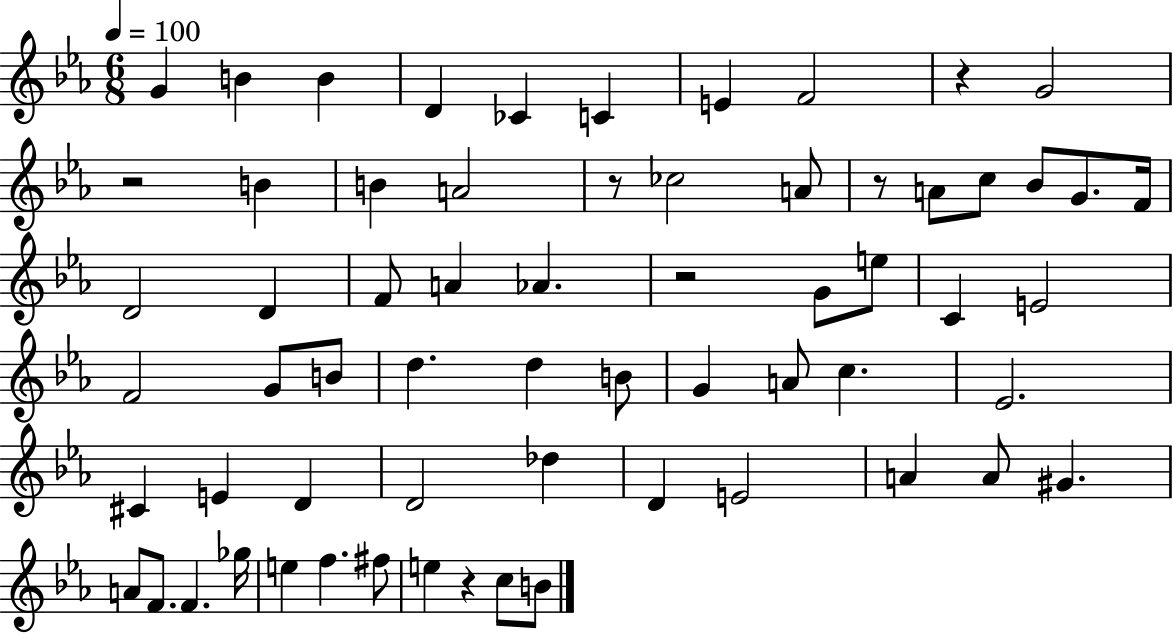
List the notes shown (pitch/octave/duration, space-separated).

G4/q B4/q B4/q D4/q Cb4/q C4/q E4/q F4/h R/q G4/h R/h B4/q B4/q A4/h R/e Cb5/h A4/e R/e A4/e C5/e Bb4/e G4/e. F4/s D4/h D4/q F4/e A4/q Ab4/q. R/h G4/e E5/e C4/q E4/h F4/h G4/e B4/e D5/q. D5/q B4/e G4/q A4/e C5/q. Eb4/h. C#4/q E4/q D4/q D4/h Db5/q D4/q E4/h A4/q A4/e G#4/q. A4/e F4/e. F4/q. Gb5/s E5/q F5/q. F#5/e E5/q R/q C5/e B4/e